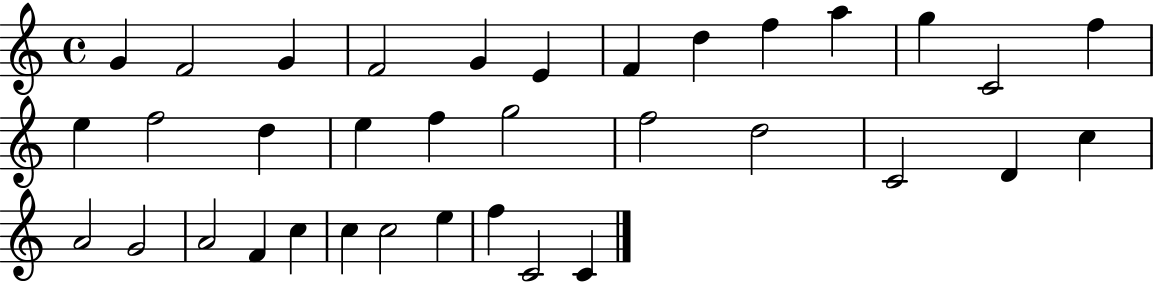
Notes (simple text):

G4/q F4/h G4/q F4/h G4/q E4/q F4/q D5/q F5/q A5/q G5/q C4/h F5/q E5/q F5/h D5/q E5/q F5/q G5/h F5/h D5/h C4/h D4/q C5/q A4/h G4/h A4/h F4/q C5/q C5/q C5/h E5/q F5/q C4/h C4/q